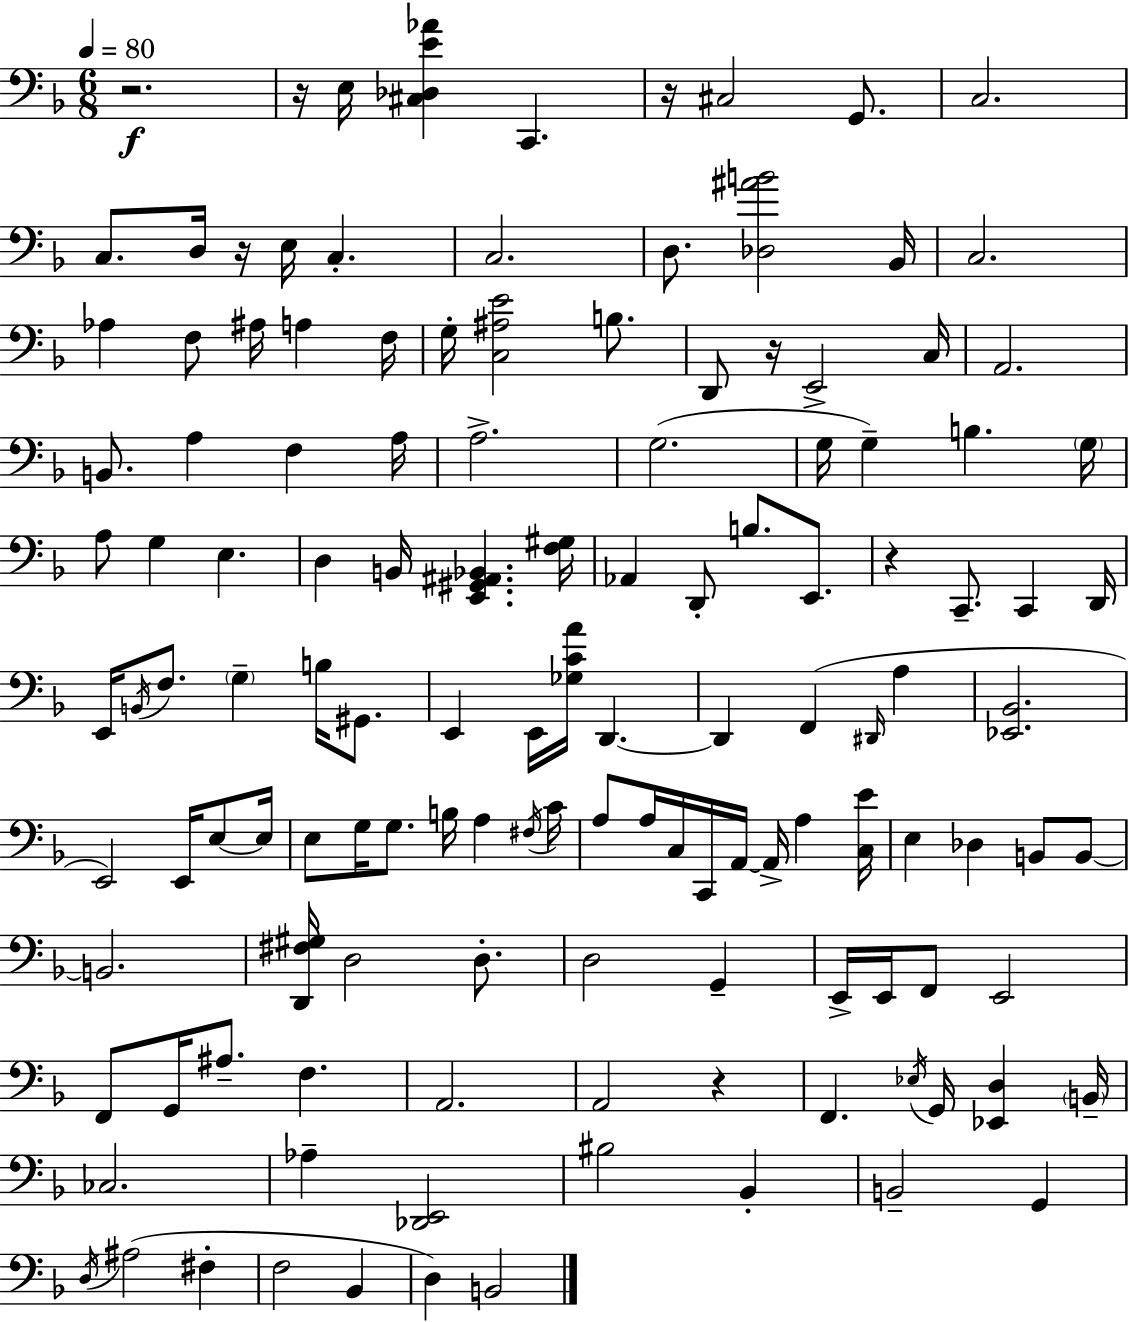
{
  \clef bass
  \numericTimeSignature
  \time 6/8
  \key f \major
  \tempo 4 = 80
  r2.\f | r16 e16 <cis des e' aes'>4 c,4. | r16 cis2 g,8. | c2. | \break c8. d16 r16 e16 c4.-. | c2. | d8. <des ais' b'>2 bes,16 | c2. | \break aes4 f8 ais16 a4 f16 | g16-. <c ais e'>2 b8. | d,8 r16 e,2-> c16 | a,2. | \break b,8. a4 f4 a16 | a2.-> | g2.( | g16 g4--) b4. \parenthesize g16 | \break a8 g4 e4. | d4 b,16 <e, gis, ais, bes,>4. <f gis>16 | aes,4 d,8-. b8. e,8. | r4 c,8.-- c,4 d,16 | \break e,16 \acciaccatura { b,16 } f8. \parenthesize g4-- b16 gis,8. | e,4 e,16 <ges c' a'>16 d,4.~ | d,4 f,4( \grace { dis,16 } a4 | <ees, bes,>2. | \break e,2) e,16 e8~ e16 | e8 g16 g8. b16 a4 \acciaccatura { fis16 } c'16 | a8 a16 c16 c,16 a,16~ a,16-> a4 <c e'>16 | e4 des4 b,8 b,8~ | \break b,2. | <d, fis gis>16 d2 d8.-. | d2 g,4-- | e,16-> e,16 f,8 e,2 | \break f,8 g,16 ais8.-- f4. | a,2. | a,2 r4 | f,4. \acciaccatura { ees16 } g,16 <ees, d>4 \parenthesize b,16-- | \break ces2. | aes4-- <des, e,>2 | bis2 bes,4-. | b,2-- g,4 | \break \acciaccatura { d16 } ais2( fis4-. | f2 bes,4 | d4) b,2 | \bar "|."
}